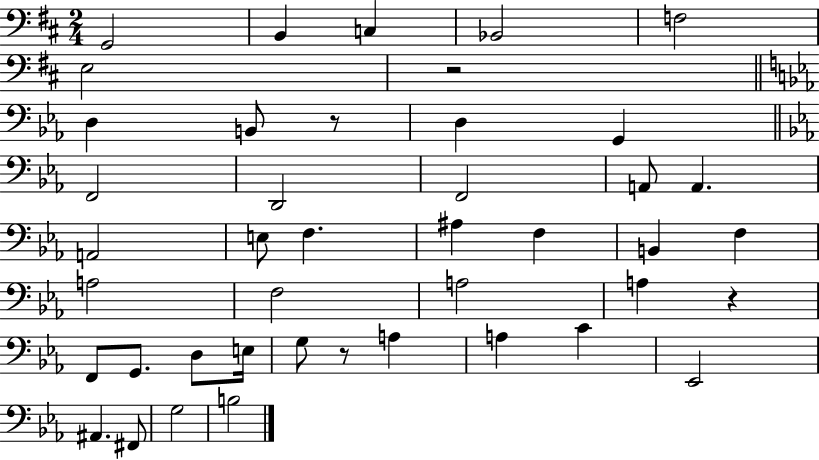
{
  \clef bass
  \numericTimeSignature
  \time 2/4
  \key d \major
  g,2 | b,4 c4 | bes,2 | f2 | \break e2 | r2 | \bar "||" \break \key ees \major d4 b,8 r8 | d4 g,4 | \bar "||" \break \key ees \major f,2 | d,2 | f,2 | a,8 a,4. | \break a,2 | e8 f4. | ais4 f4 | b,4 f4 | \break a2 | f2 | a2 | a4 r4 | \break f,8 g,8. d8 e16 | g8 r8 a4 | a4 c'4 | ees,2 | \break ais,4. fis,8 | g2 | b2 | \bar "|."
}